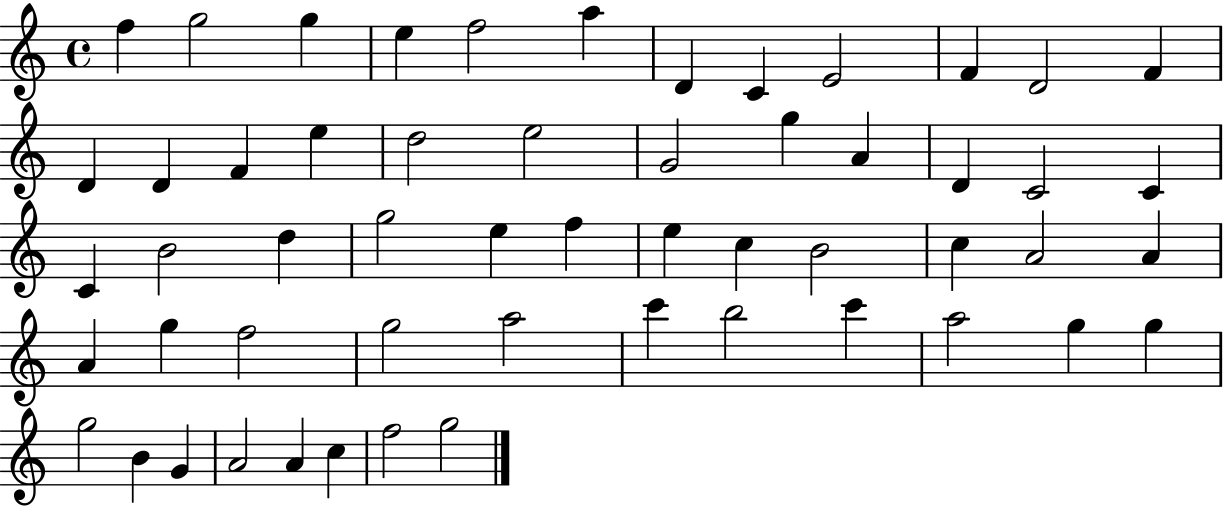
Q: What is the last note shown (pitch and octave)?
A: G5